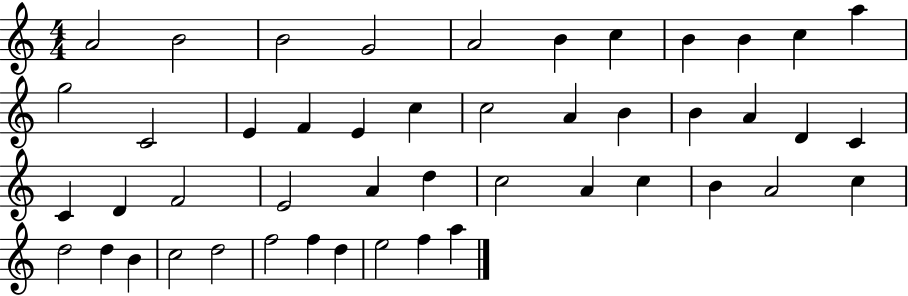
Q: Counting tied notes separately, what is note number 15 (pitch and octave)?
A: F4